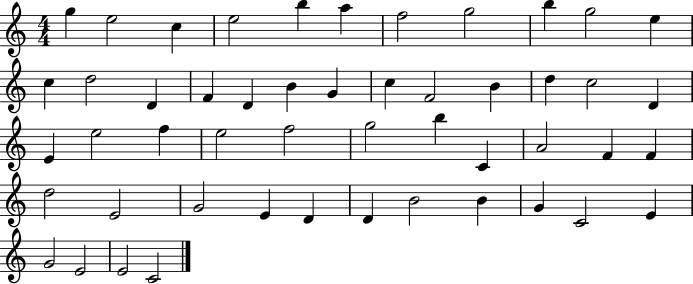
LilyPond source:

{
  \clef treble
  \numericTimeSignature
  \time 4/4
  \key c \major
  g''4 e''2 c''4 | e''2 b''4 a''4 | f''2 g''2 | b''4 g''2 e''4 | \break c''4 d''2 d'4 | f'4 d'4 b'4 g'4 | c''4 f'2 b'4 | d''4 c''2 d'4 | \break e'4 e''2 f''4 | e''2 f''2 | g''2 b''4 c'4 | a'2 f'4 f'4 | \break d''2 e'2 | g'2 e'4 d'4 | d'4 b'2 b'4 | g'4 c'2 e'4 | \break g'2 e'2 | e'2 c'2 | \bar "|."
}